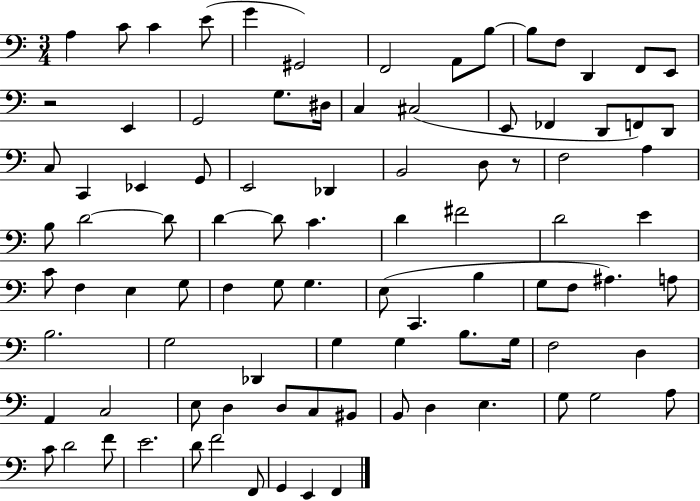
X:1
T:
M:3/4
L:1/8
K:C clef=bass
A,2 C C2 (E | G2 ^G,,4) | F,,4 A,, B,- | B, F, D,,2 F,, E,, |
z4 E,,2 | G,,4 G,3/2 ^D,/2 | C,2 (^C,4 | E,, _F,,2 D,, =F,,) D,, |
C, C,,2 _E,,2 G,, | E,,4 _D,,2 | B,,4 D, z | F,4 A,2 |
B, D4- D | D2- D C3 | D2 ^F4 | D4 E2 |
C F,2 E,2 G, | F,2 G, G,3 | (E, C,,3 B,2 | G, F, ^A,3) =A, |
B,6 | G,4 _D,,2 | G,2 G,2 B,3/2 G,/2 | F,4 D,2 |
A,,2 C,4 | E, D,2 D, C, ^B,, | B,, D,2 E,3 | G, G,4 A, |
C D4 F | E6 | D F4 F,, | G,,2 E,,2 F,,2 |]